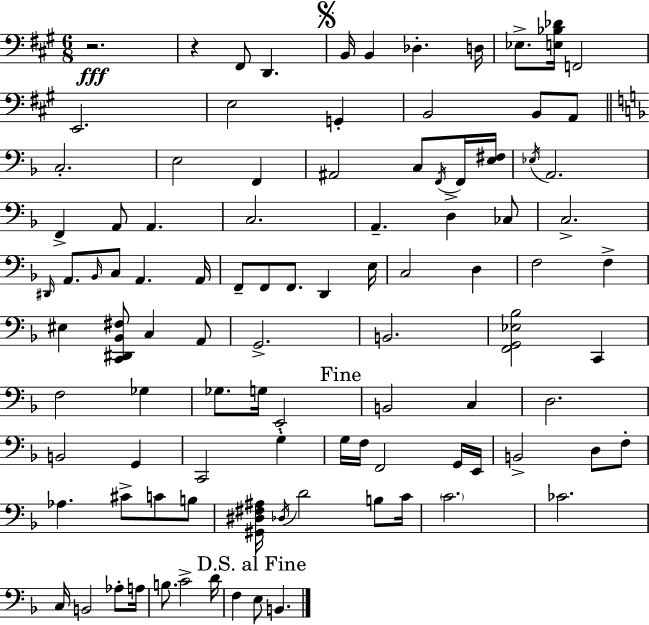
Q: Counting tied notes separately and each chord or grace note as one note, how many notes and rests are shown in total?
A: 99